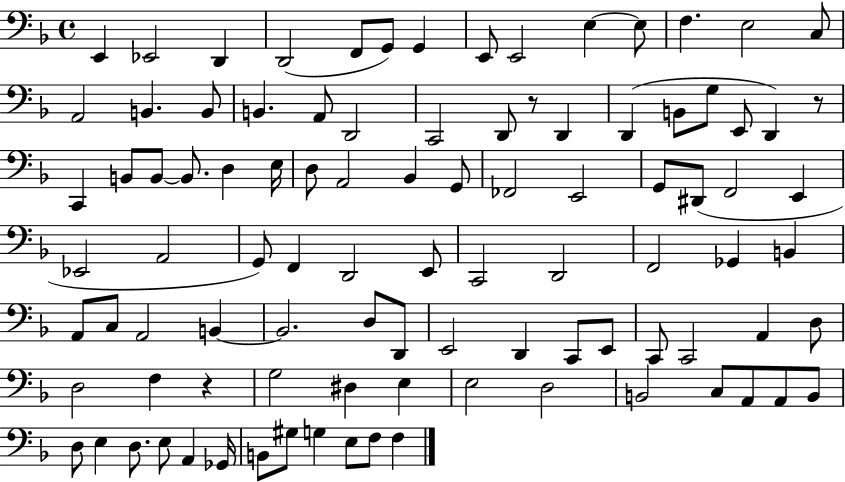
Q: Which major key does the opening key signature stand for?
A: F major